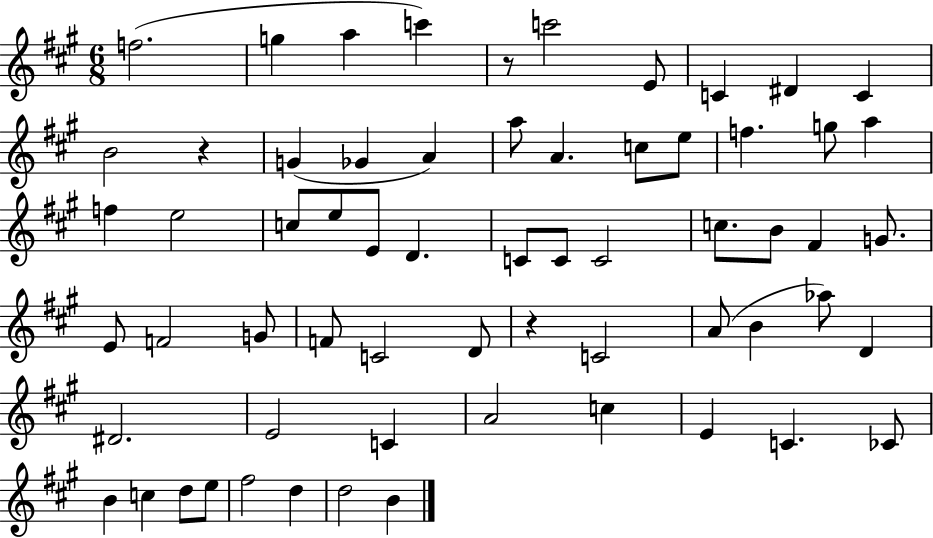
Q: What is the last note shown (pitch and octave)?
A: B4